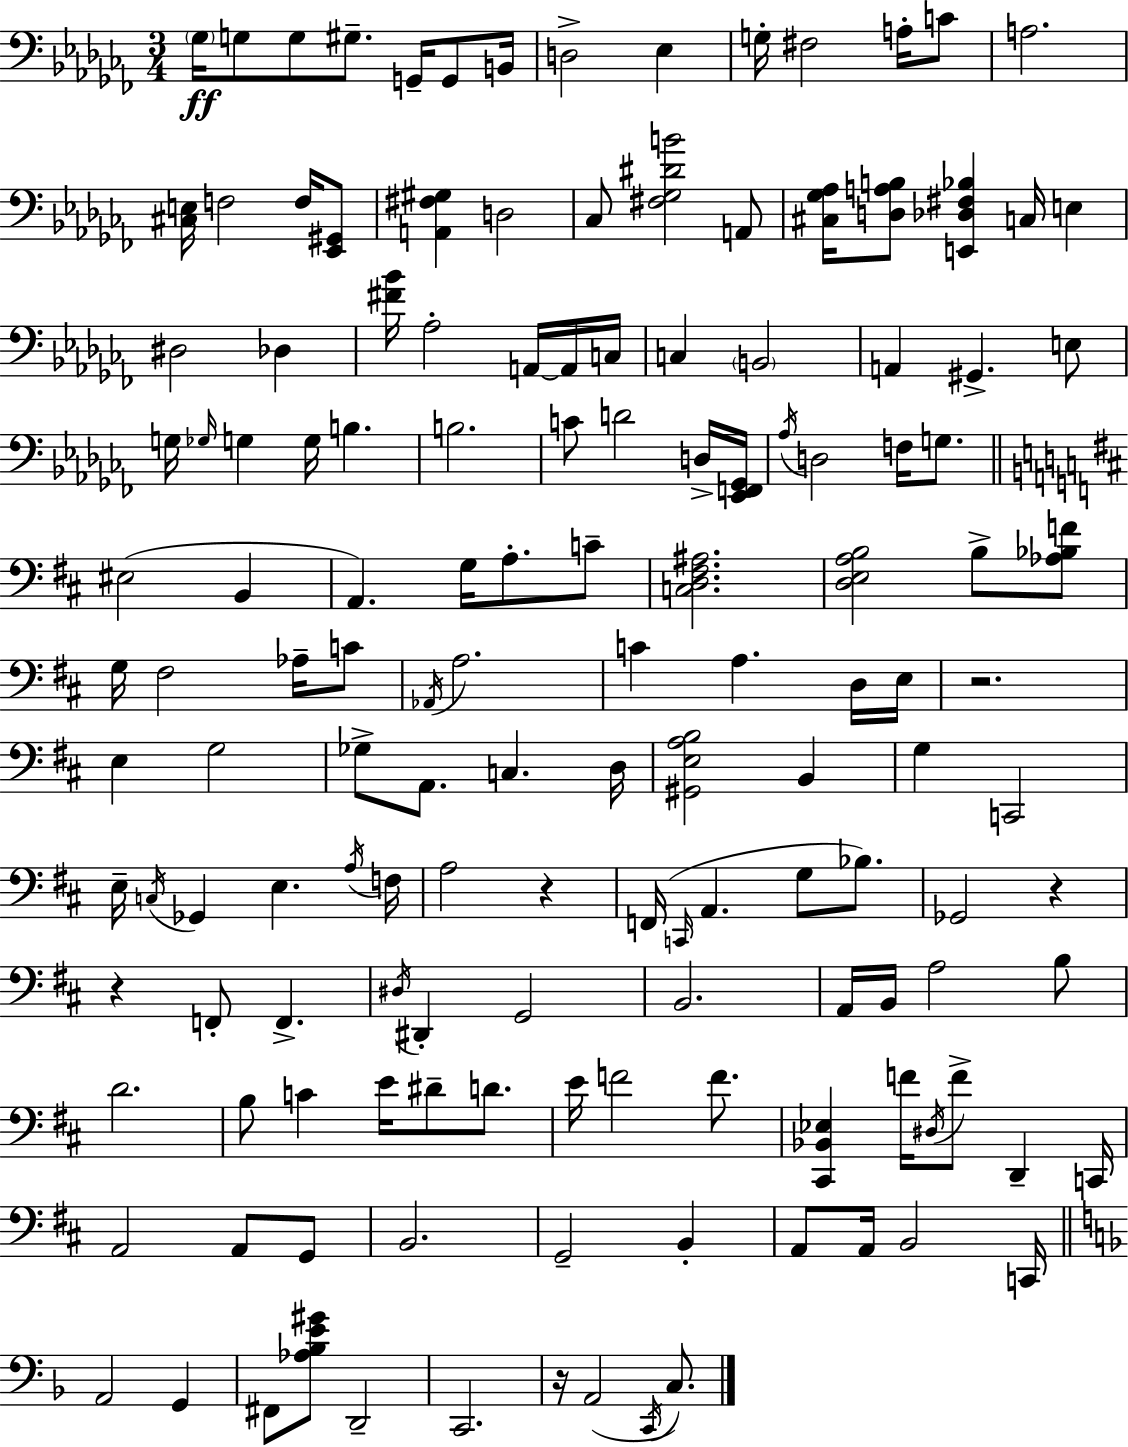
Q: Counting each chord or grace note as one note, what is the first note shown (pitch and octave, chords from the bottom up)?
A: Gb3